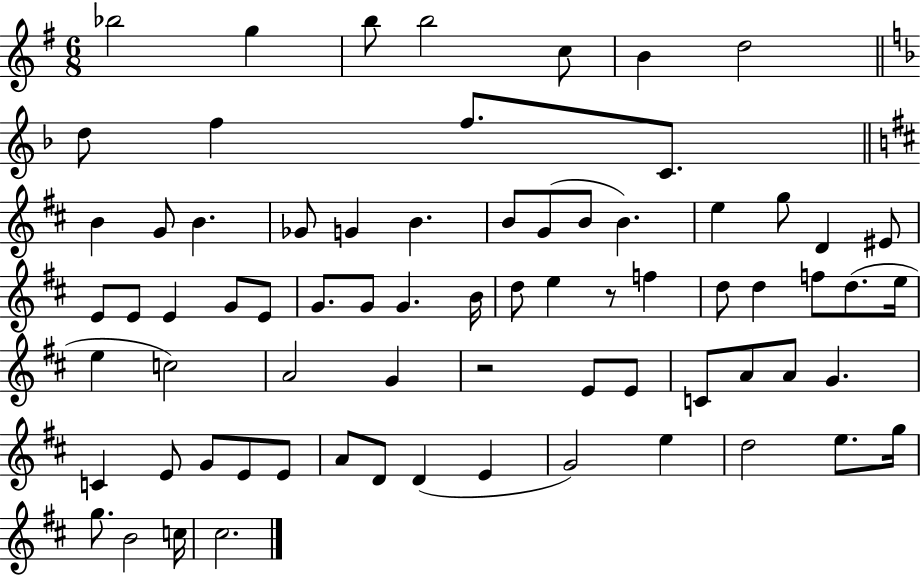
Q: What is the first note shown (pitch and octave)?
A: Bb5